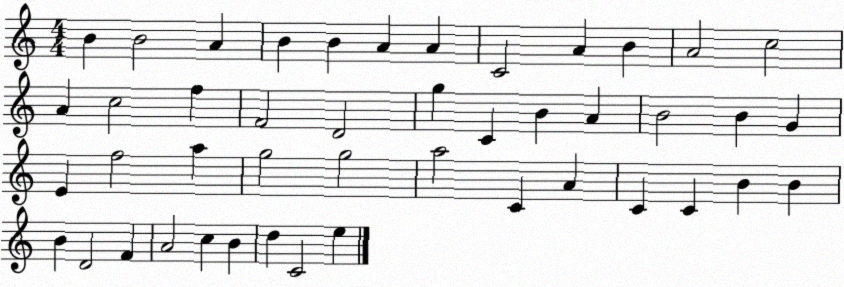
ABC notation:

X:1
T:
M:4/4
L:1/8
K:C
B2 B4 A2 | B2 B2 A2 A2 | C4 A2 B2 | A4 c4 |
A2 c4 f2 | F4 D4 | g2 C2 B2 A2 | B4 B2 G2 |
E2 f4 a2 | g4 g4 | a4 C2 A2 | C2 C2 B2 B2 |
B2 D4 F2 | A4 c2 B2 | d2 C4 e2 |]